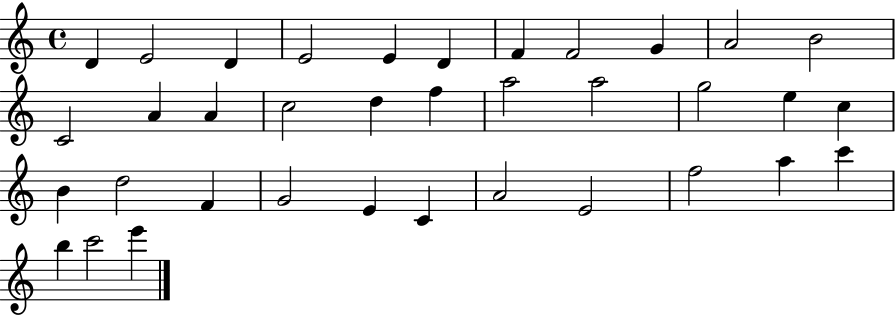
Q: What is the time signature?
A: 4/4